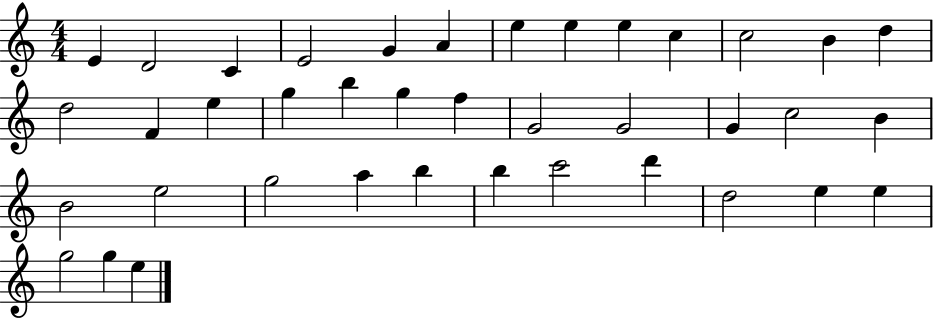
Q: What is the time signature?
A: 4/4